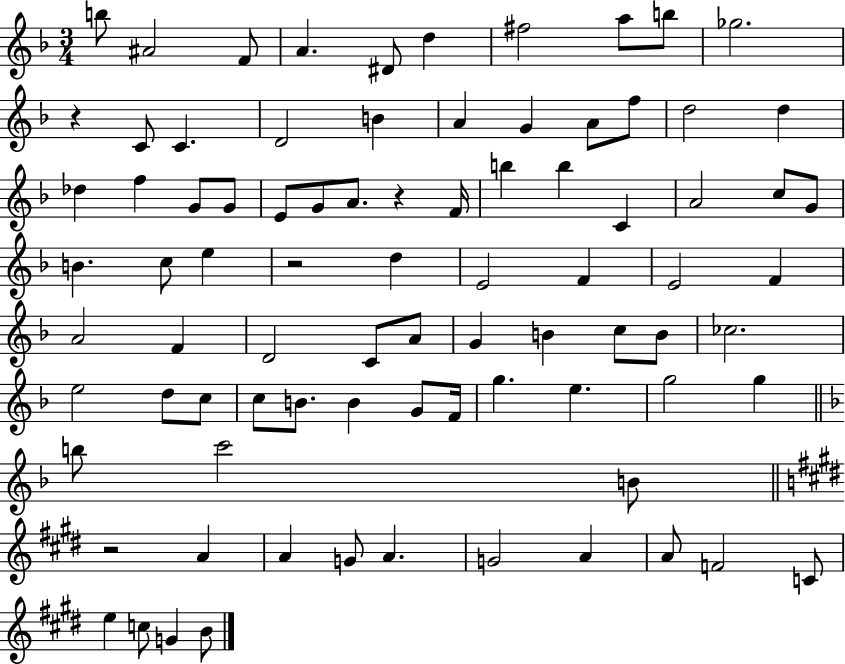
X:1
T:
M:3/4
L:1/8
K:F
=b ^A4 F | A3 ^D =d2 | ^f4 a =b | _g6 |
z2 C C3 | D4 =B2 | A2 G2 A f | d4 d2 |
_d2 f2 G G | E G A3/2 z2 F/2 | =b2 =b2 C2 | A4 c G |
=B3 c e2 | z4 d2 | E4 F2 | E4 F2 |
A4 F2 | D4 C A | G2 =B2 c =B | _c6 |
e4 d c | c =B3/2 =B2 G F/2 | g3 e3 | g4 g2 ||
K:F
=b c'4 =B ||
K:E
z4 A2 | A2 =G A3 | =G4 A2 | A =F4 =C |
e2 =c =G2 B |]